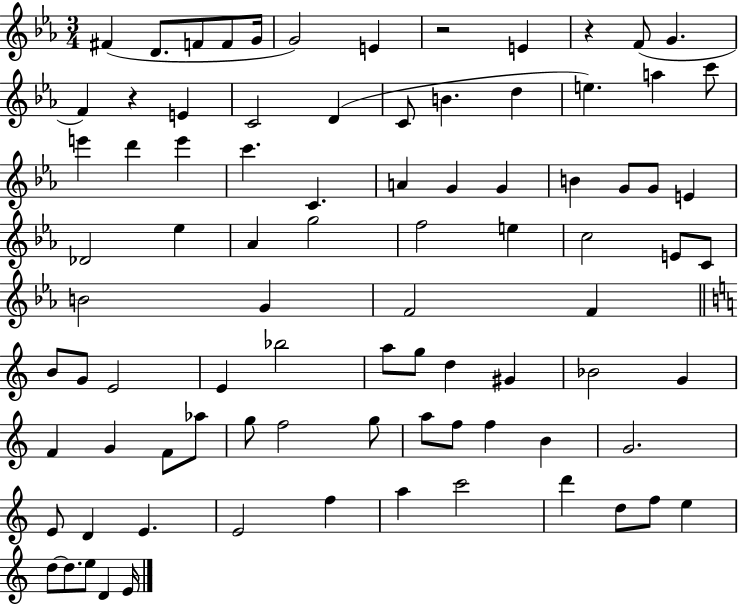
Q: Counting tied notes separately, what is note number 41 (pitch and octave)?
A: C4